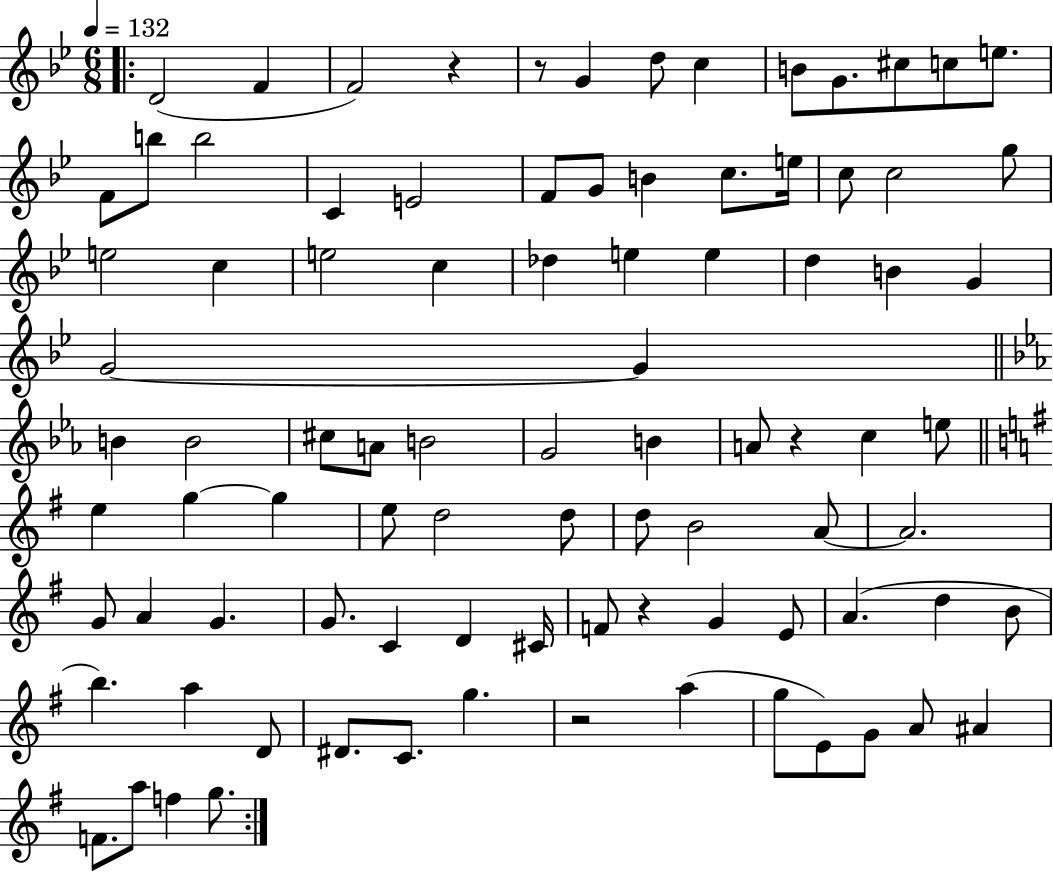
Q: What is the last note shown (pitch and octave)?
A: G5